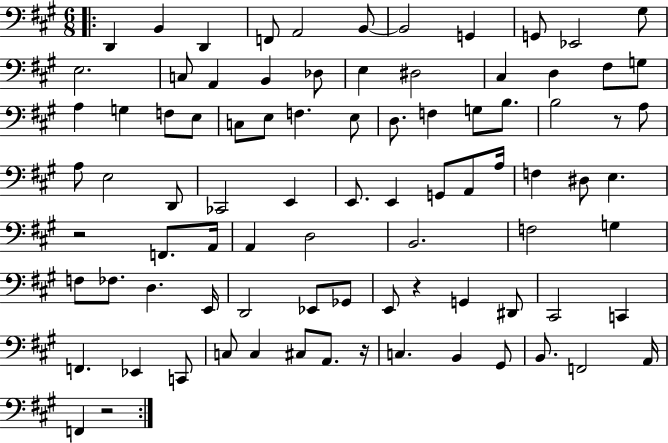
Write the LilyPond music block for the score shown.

{
  \clef bass
  \numericTimeSignature
  \time 6/8
  \key a \major
  \repeat volta 2 { \bar ".|:" d,4 b,4 d,4 | f,8 a,2 b,8~ | b,2 g,4 | g,8 ees,2 gis8 | \break e2. | c8 a,4 b,4 des8 | e4 dis2 | cis4 d4 fis8 g8 | \break a4 g4 f8 e8 | c8 e8 f4. e8 | d8. f4 g8 b8. | b2 r8 a8 | \break a8 e2 d,8 | ces,2 e,4 | e,8. e,4 g,8 a,8 a16 | f4 dis8 e4. | \break r2 f,8. a,16 | a,4 d2 | b,2. | f2 g4 | \break f8 fes8. d4. e,16 | d,2 ees,8 ges,8 | e,8 r4 g,4 dis,8 | cis,2 c,4 | \break f,4. ees,4 c,8 | c8 c4 cis8 a,8. r16 | c4. b,4 gis,8 | b,8. f,2 a,16 | \break f,4 r2 | }
}